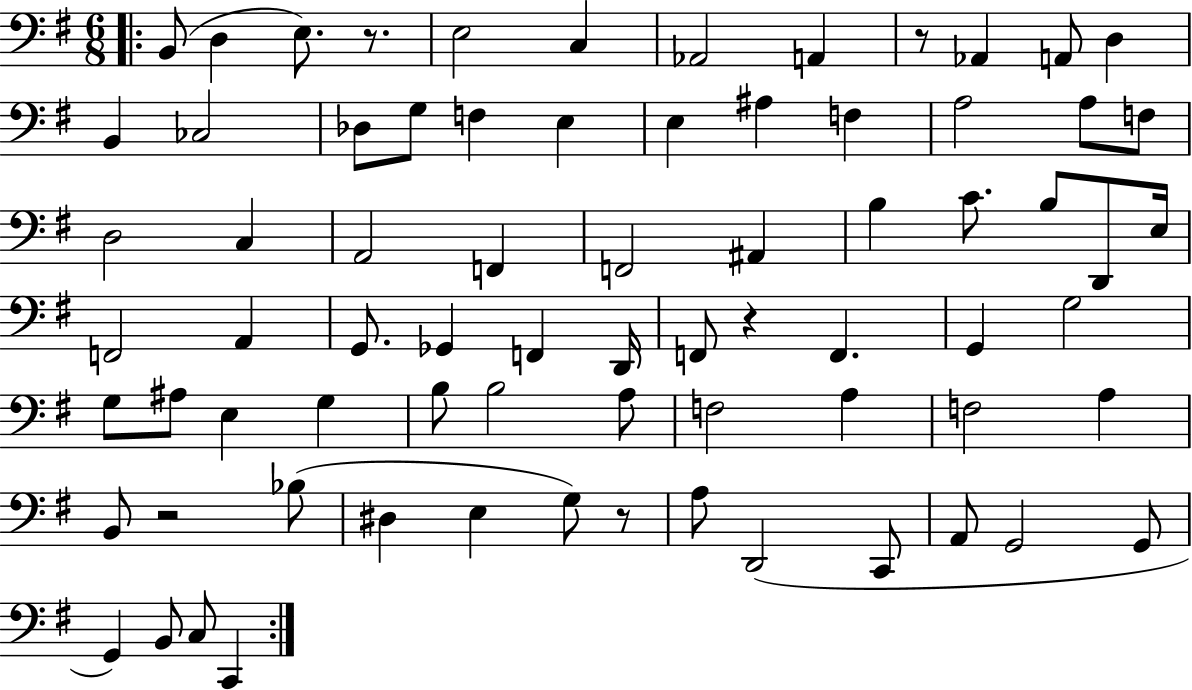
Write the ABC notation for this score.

X:1
T:
M:6/8
L:1/8
K:G clef=bass
|: (B,, D,2 E,3/2) z3/2 | E,4 C,2 | _A,,4 =A,,2 | z _A,,2 =A,, D,2 |
B,,2 _C,4 | _D, G, =F,2 E,2 | E,2 ^A,2 =F,2 | A,4 A, =F, |
D,4 C,2 | A,,4 =F,,2 | =F,,4 ^A,,2 | B,2 C3/2 B, D,, E,/2 |
=F,,4 A,,2 | G,,3/2 _G,,2 =F,,2 D,,/2 | =F,, z2 =F,,3 | G,,2 G,4 |
G, ^A, E,2 G,2 | B, B,4 A, | =F,4 A,2 | =F,4 A,2 |
B,, z4 (_B, | ^D,2 E,2 G,) z | A, (D,,4 C,, | A,, G,,4 G,, |
G,,2) B,, C, C,,2 :|